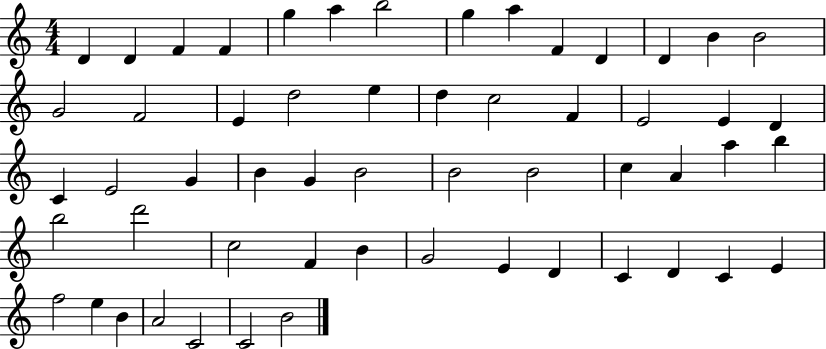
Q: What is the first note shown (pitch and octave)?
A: D4